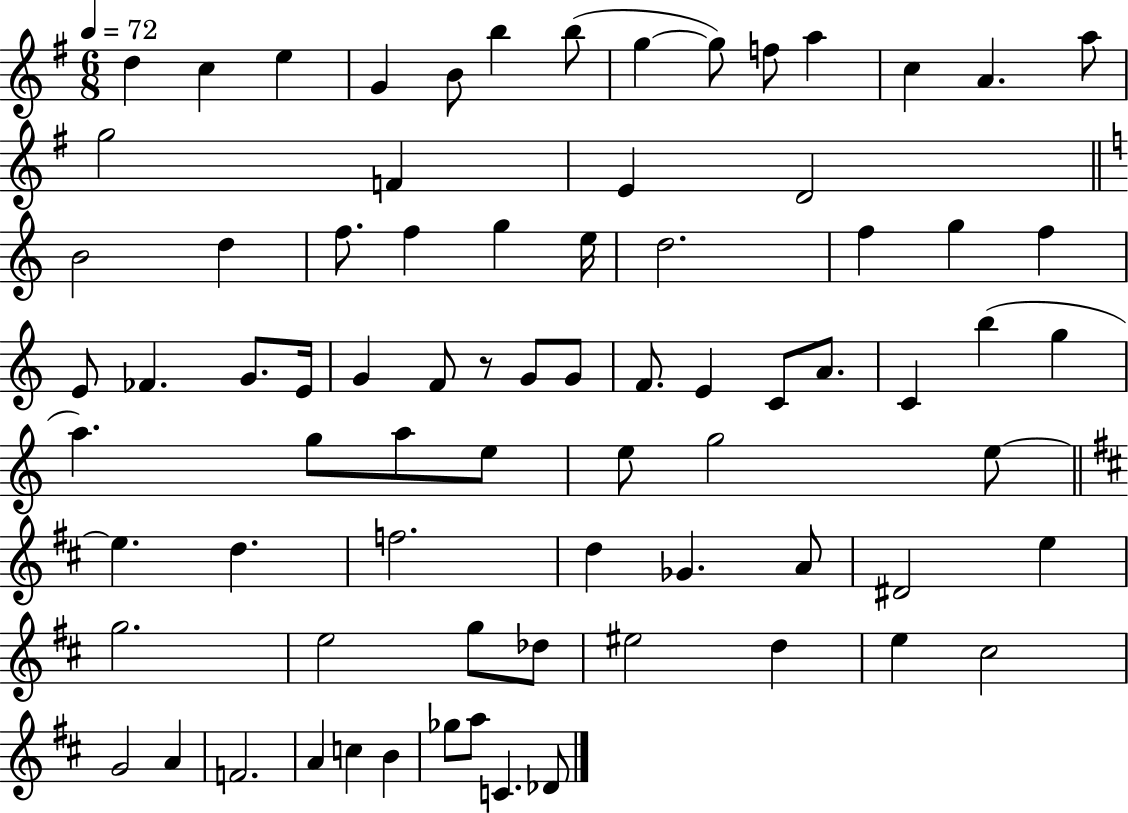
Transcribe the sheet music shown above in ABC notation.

X:1
T:
M:6/8
L:1/8
Q:1/4=72
K:G
d2 c2 e2 | G2 B b2 (b | g2- g) =f a2 | c2 A3 a |
g4 =F2 | E2 D4 ||
K:C
B4 d2 | f3/2 f2 g2 e/2 | d6 | f2 g2 f2 |
E _F3 G3/2 E/2 | G2 F z G G | F3/2 E2 C A3/2 | C2 (b2 g2 |
a3) g a e | e g4 e- ||
K:D
e3 d3 | =f6 | d2 _G3 A | ^D4 e2 |
g6 | e4 g _d | ^e4 d2 | e2 c4 |
G4 A2 | =F6 | A2 =c2 B2 | _g a =C3 _D |]